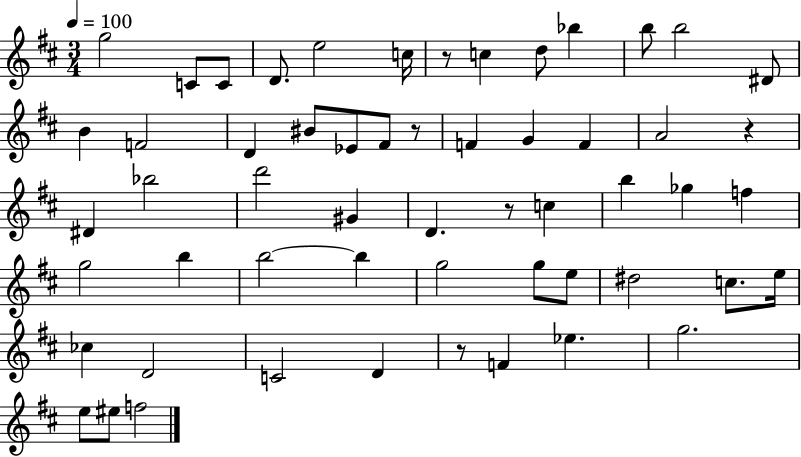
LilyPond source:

{
  \clef treble
  \numericTimeSignature
  \time 3/4
  \key d \major
  \tempo 4 = 100
  g''2 c'8 c'8 | d'8. e''2 c''16 | r8 c''4 d''8 bes''4 | b''8 b''2 dis'8 | \break b'4 f'2 | d'4 bis'8 ees'8 fis'8 r8 | f'4 g'4 f'4 | a'2 r4 | \break dis'4 bes''2 | d'''2 gis'4 | d'4. r8 c''4 | b''4 ges''4 f''4 | \break g''2 b''4 | b''2~ b''4 | g''2 g''8 e''8 | dis''2 c''8. e''16 | \break ces''4 d'2 | c'2 d'4 | r8 f'4 ees''4. | g''2. | \break e''8 eis''8 f''2 | \bar "|."
}